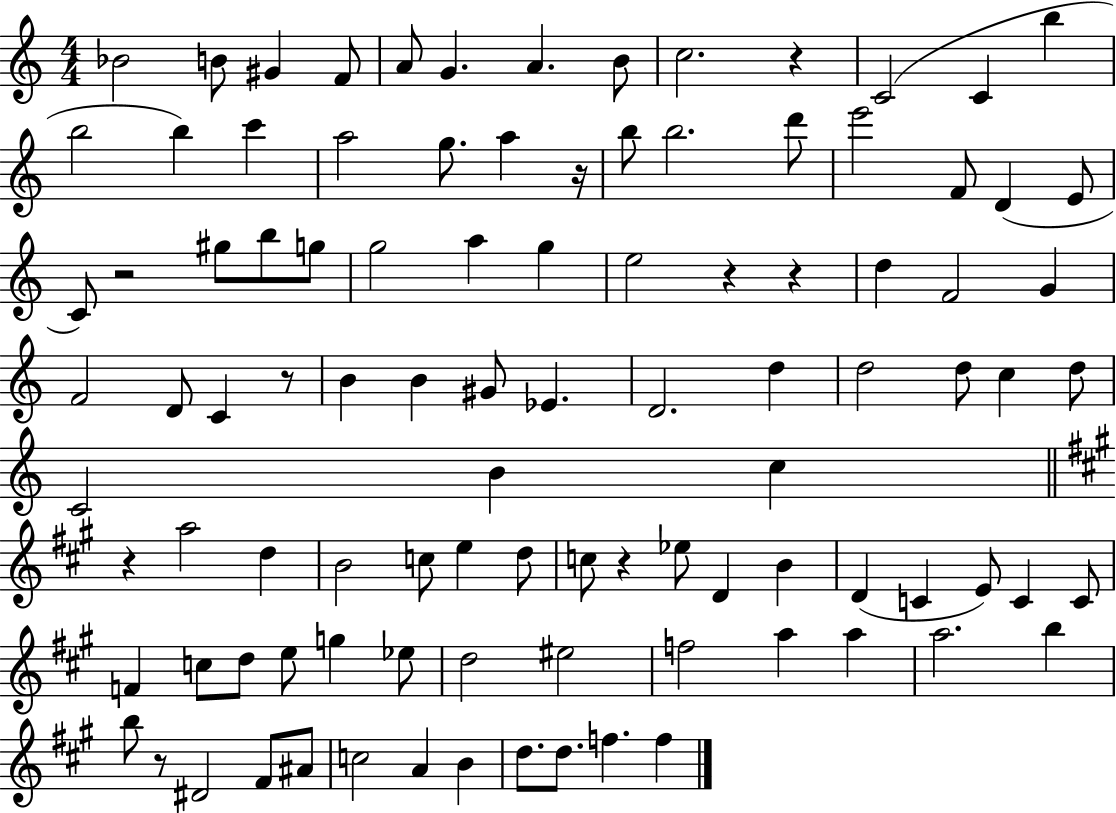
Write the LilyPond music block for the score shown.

{
  \clef treble
  \numericTimeSignature
  \time 4/4
  \key c \major
  bes'2 b'8 gis'4 f'8 | a'8 g'4. a'4. b'8 | c''2. r4 | c'2( c'4 b''4 | \break b''2 b''4) c'''4 | a''2 g''8. a''4 r16 | b''8 b''2. d'''8 | e'''2 f'8 d'4( e'8 | \break c'8) r2 gis''8 b''8 g''8 | g''2 a''4 g''4 | e''2 r4 r4 | d''4 f'2 g'4 | \break f'2 d'8 c'4 r8 | b'4 b'4 gis'8 ees'4. | d'2. d''4 | d''2 d''8 c''4 d''8 | \break c'2 b'4 c''4 | \bar "||" \break \key a \major r4 a''2 d''4 | b'2 c''8 e''4 d''8 | c''8 r4 ees''8 d'4 b'4 | d'4( c'4 e'8) c'4 c'8 | \break f'4 c''8 d''8 e''8 g''4 ees''8 | d''2 eis''2 | f''2 a''4 a''4 | a''2. b''4 | \break b''8 r8 dis'2 fis'8 ais'8 | c''2 a'4 b'4 | d''8. d''8. f''4. f''4 | \bar "|."
}